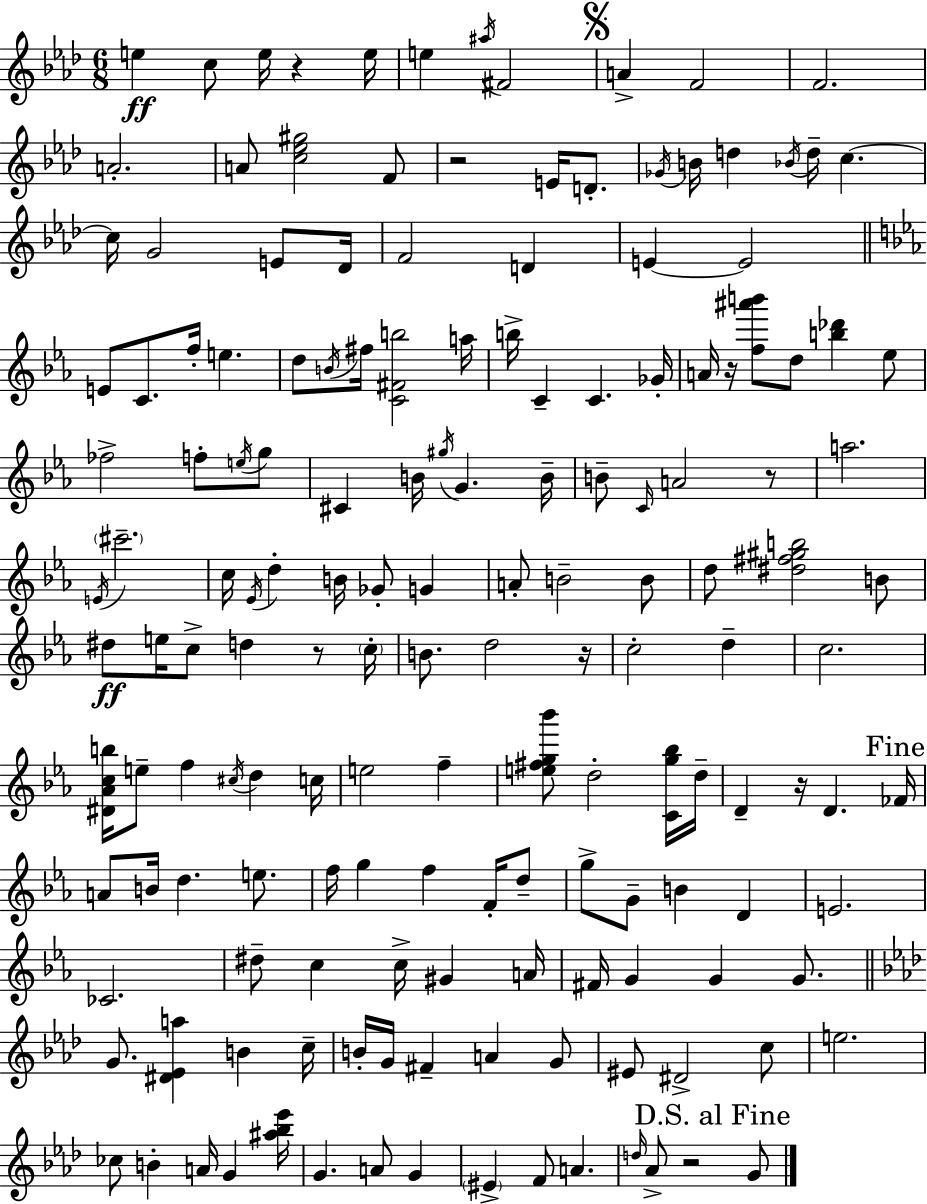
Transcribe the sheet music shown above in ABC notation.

X:1
T:
M:6/8
L:1/8
K:Fm
!ff!=e2 c =e/2 z2 =e/2 | =e2 {/^a/2} ^F4 !segno!| !accent!=A2 F4 | F6 |
.=A6 | =A [ce^g]4 F | z4 =E/2 .=D3/2 | {/_G/2} =B/2 =d2 {/_B/2} !tenuto!=d/2 c3- |
c/2 G4 =E D/2 | F4 =D2 | =E2- =E4 ||
K:Eb
=E C3/2 .f/2 =e3 | d {/=B/2} ^f/2 [C^F=b]4 =a/2 | !accent!=b/2 !tenuto!C2 C3 ._G/2 | =A/2 z/2 [f^a'=b'] d [=b_d']2 e |
!accent!_f4 .=f {/=e/2} g | ^C2 =B/2 {/^g/2} =G3 !tenuto!=B/2 | !tenuto!=B {C/2} =A4 z | =a6 |
{/=E/2} !tenuto!^c'6 | c/2 {/E/2} .d2 =B/2 ._G =G2 | .=A !tenuto!=B4 =B | d [^d^f^g=b]4 =B |
!ff!^d =e/2 !accent!c =d2 z .c/2 | =B3/2 d4 z/2 | .c4 !tenuto!d2 | c6 |
[^DAc=b]/2 !tenuto!=e f2 {/^c/2} =d2 =c/2 | =e4 !tenuto!f2 | [=e^fgb'] .d4 [Cgb]/2 !tenuto!d/2 | !tenuto!D2 z/2 D3 _F/2 "^Fine"|
=A =B/2 d3 =e3/2 | f/2 g2 f2 .F/2 !tenuto!d | !accent!g !tenuto!G =B2 D2 | =E6 |
_C6 | !tenuto!^d c2 !accent!c/2 ^G2 =A/2 | ^F/2 G2 G2 G3/2 ||
K:Fm
G3/2 [^DE=a]2 =B2 !tenuto!c/2 | .=B/2 G/2 !tenuto!^F2 =A2 G | ^E !accent!^D4 c | =e6 |
_c .=B2 =A/2 G2 [^a_be']/2 | G3 =A G2 | !accent!^E2 F =A3 | {=d/2} !accent!A z4 G "^D.S. al Fine"|]